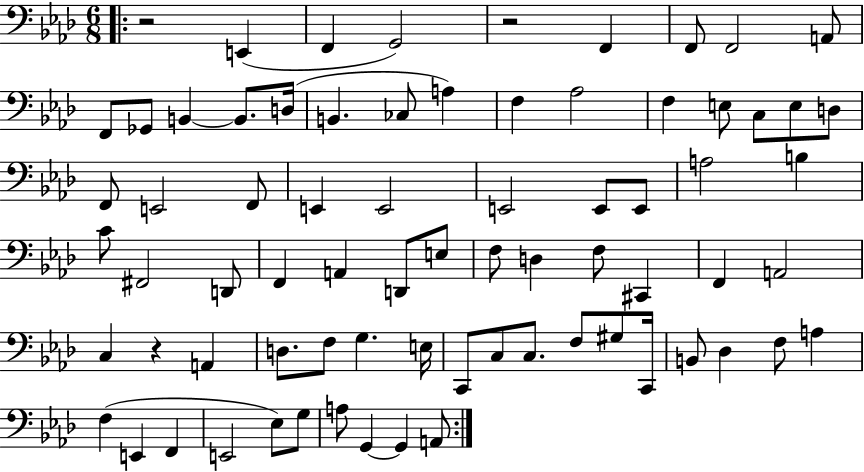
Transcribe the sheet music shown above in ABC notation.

X:1
T:
M:6/8
L:1/8
K:Ab clef=bass
|: z4 (=E,,2 | F,,2 G,,4) | z4 F,,2 | F,, F,,4 =A,, |
F,, _G,, =B,,2- =B,,3/2 (=D,/2 | =B,,3 _C, =A,2) | F,2 A,4 | F,2 =E, C, =E, =D, |
F,, =E,,4 F,, | =E,,2 =E,,4 | =E,,4 =E,, =E,, | =A,4 =B,2 |
C ^F,,4 =D,, | F,,2 =A,,2 =D,, =E, | F, =D,2 F, ^C,,2 | F,,2 =A,,4 |
C,2 z2 =A,,2 | =D,3/2 F, G,3 =E,/2 | C,, C, C,3/2 F, ^G, C,,/2 | =B,, D,2 F, =A,2 |
(F,2 =E,,2 F,,2 | =E,,4 _E,) G, | =A, G,,2- G,,2 =A,, :|